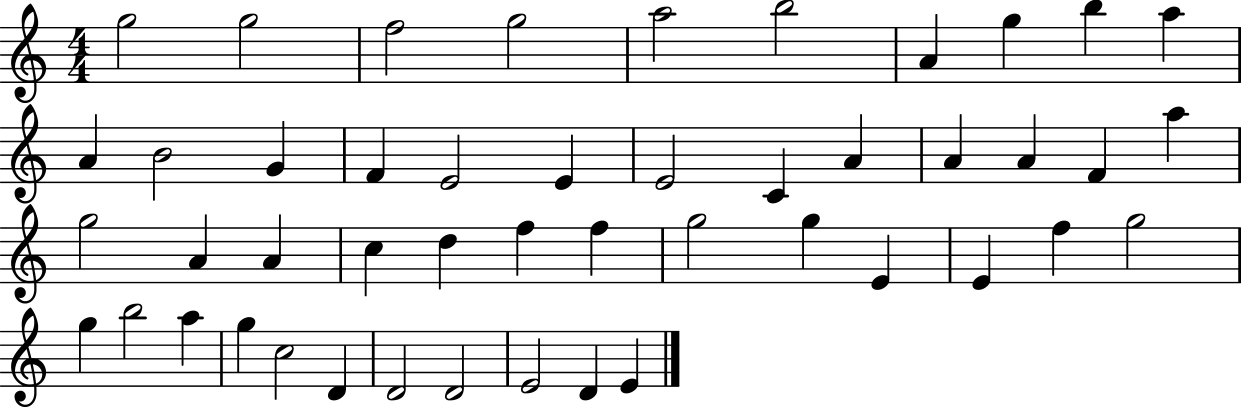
X:1
T:
M:4/4
L:1/8
K:C
g4 g4 | f4 g4 | a4 b4 | A2 g2 b2 a2 |
A2 B4 G2 | F2 E4 E2 | E4 C2 A2 | A2 A2 F2 a2 |
g4 A2 A2 | c2 d2 f2 f2 | g4 g2 E2 | E2 f2 g4 |
g2 b4 a2 | g2 c4 D2 | D4 D4 | E4 D2 E2 |]